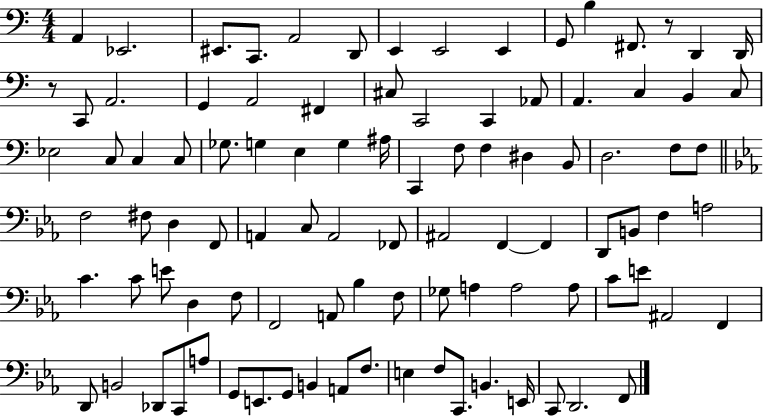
{
  \clef bass
  \numericTimeSignature
  \time 4/4
  \key c \major
  a,4 ees,2. | eis,8. c,8. a,2 d,8 | e,4 e,2 e,4 | g,8 b4 fis,8. r8 d,4 d,16 | \break r8 c,8 a,2. | g,4 a,2 fis,4 | cis8 c,2 c,4 aes,8 | a,4. c4 b,4 c8 | \break ees2 c8 c4 c8 | ges8. g4 e4 g4 ais16 | c,4 f8 f4 dis4 b,8 | d2. f8 f8 | \break \bar "||" \break \key c \minor f2 fis8 d4 f,8 | a,4 c8 a,2 fes,8 | ais,2 f,4~ f,4 | d,8 b,8 f4 a2 | \break c'4. c'8 e'8 d4 f8 | f,2 a,8 bes4 f8 | ges8 a4 a2 a8 | c'8 e'8 ais,2 f,4 | \break d,8 b,2 des,8 c,8 a8 | g,8 e,8. g,8 b,4 a,8 f8. | e4 f8 c,8. b,4. e,16 | c,8 d,2. f,8 | \break \bar "|."
}